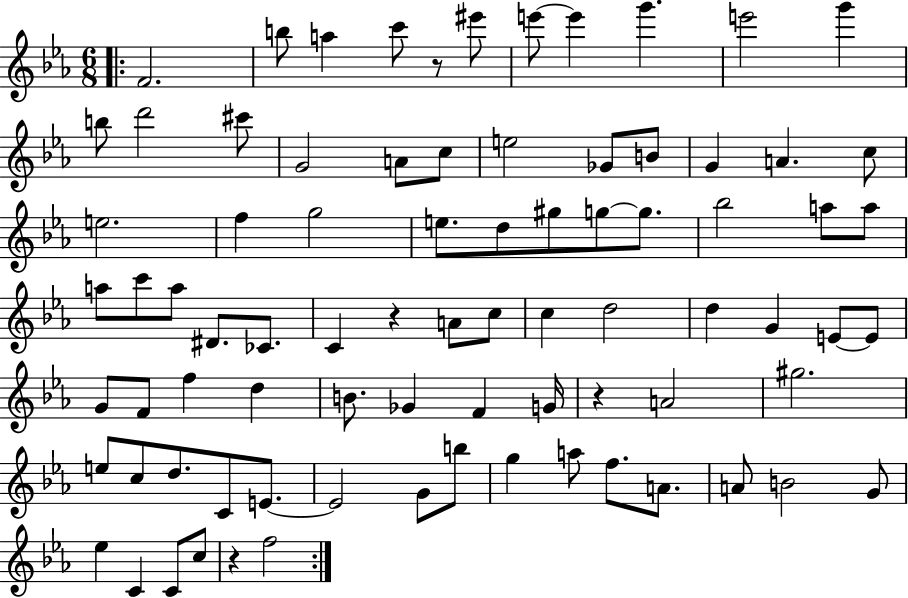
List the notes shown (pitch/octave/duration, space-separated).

F4/h. B5/e A5/q C6/e R/e E#6/e E6/e E6/q G6/q. E6/h G6/q B5/e D6/h C#6/e G4/h A4/e C5/e E5/h Gb4/e B4/e G4/q A4/q. C5/e E5/h. F5/q G5/h E5/e. D5/e G#5/e G5/e G5/e. Bb5/h A5/e A5/e A5/e C6/e A5/e D#4/e. Cb4/e. C4/q R/q A4/e C5/e C5/q D5/h D5/q G4/q E4/e E4/e G4/e F4/e F5/q D5/q B4/e. Gb4/q F4/q G4/s R/q A4/h G#5/h. E5/e C5/e D5/e. C4/e E4/e. E4/h G4/e B5/e G5/q A5/e F5/e. A4/e. A4/e B4/h G4/e Eb5/q C4/q C4/e C5/e R/q F5/h